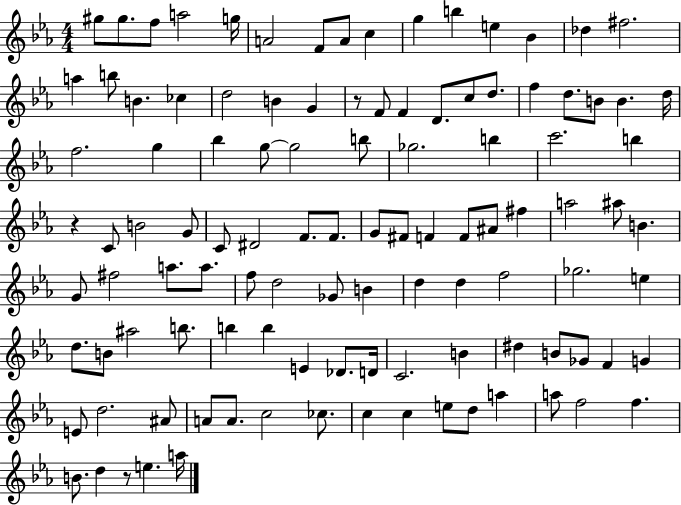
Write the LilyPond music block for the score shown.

{
  \clef treble
  \numericTimeSignature
  \time 4/4
  \key ees \major
  gis''8 gis''8. f''8 a''2 g''16 | a'2 f'8 a'8 c''4 | g''4 b''4 e''4 bes'4 | des''4 fis''2. | \break a''4 b''8 b'4. ces''4 | d''2 b'4 g'4 | r8 f'8 f'4 d'8. c''8 d''8. | f''4 d''8. b'8 b'4. d''16 | \break f''2. g''4 | bes''4 g''8~ g''2 b''8 | ges''2. b''4 | c'''2. b''4 | \break r4 c'8 b'2 g'8 | c'8 dis'2 f'8. f'8. | g'8 fis'8 f'4 f'8 ais'8 fis''4 | a''2 ais''8 b'4. | \break g'8 fis''2 a''8. a''8. | f''8 d''2 ges'8 b'4 | d''4 d''4 f''2 | ges''2. e''4 | \break d''8. b'8 ais''2 b''8. | b''4 b''4 e'4 des'8. d'16 | c'2. b'4 | dis''4 b'8 ges'8 f'4 g'4 | \break e'8 d''2. ais'8 | a'8 a'8. c''2 ces''8. | c''4 c''4 e''8 d''8 a''4 | a''8 f''2 f''4. | \break b'8. d''4 r8 e''4. a''16 | \bar "|."
}